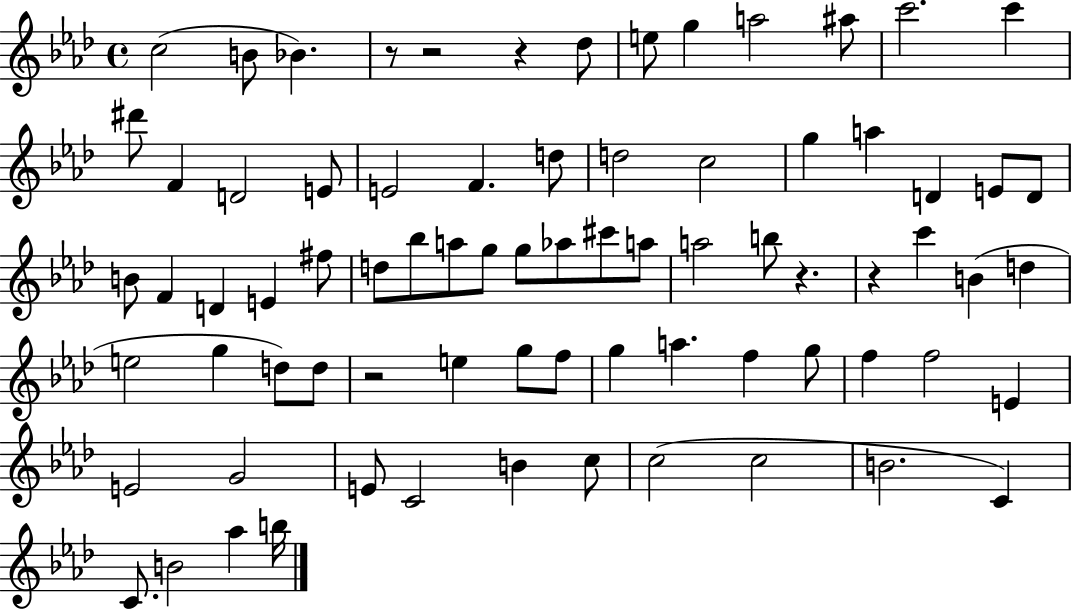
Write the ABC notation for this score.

X:1
T:
M:C
L:1/8
K:Ab
(c4 =B _B3) | z z4 z2 d | =e g2 =a4 ^a | c'6 c'2 |
^d' F2 =D4 =E | =E4 F3 =d | =d4 c4 | g2 =a2 =D2 =E =D |
=B F2 =D2 =E2 ^f | =d b =a g g _a ^c' =a | =a4 =b z3 | z2 c'2 (=B2 =d2 |
=e4 g2 =d) =d | z4 =e2 g f | g2 =a3 f2 g | f2 f4 =E2 |
=E4 G4 | =E C4 =B2 c | (c4 c4 | =B6 C2) |
C3/2 =B4 a2 =b/2 |]